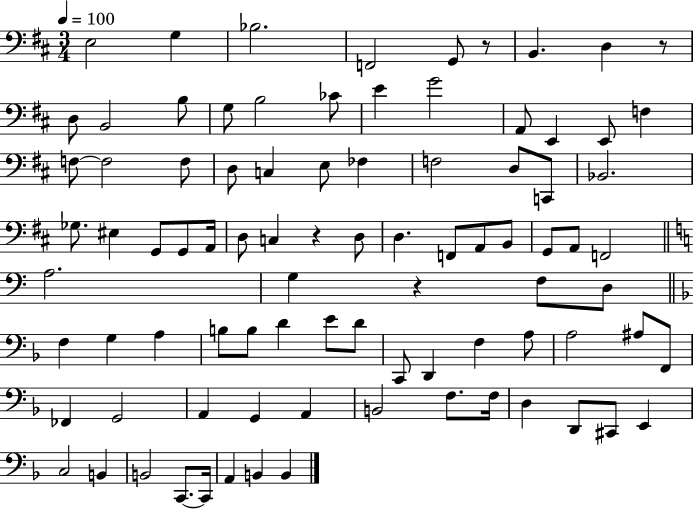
{
  \clef bass
  \numericTimeSignature
  \time 3/4
  \key d \major
  \tempo 4 = 100
  e2 g4 | bes2. | f,2 g,8 r8 | b,4. d4 r8 | \break d8 b,2 b8 | g8 b2 ces'8 | e'4 g'2 | a,8 e,4 e,8 f4 | \break f8~ f2 f8 | d8 c4 e8 fes4 | f2 d8 c,8 | bes,2. | \break ges8. eis4 g,8 g,8 a,16 | d8 c4 r4 d8 | d4. f,8 a,8 b,8 | g,8 a,8 f,2 | \break \bar "||" \break \key c \major a2. | g4 r4 f8 d8 | \bar "||" \break \key f \major f4 g4 a4 | b8 b8 d'4 e'8 d'8 | c,8 d,4 f4 a8 | a2 ais8 f,8 | \break fes,4 g,2 | a,4 g,4 a,4 | b,2 f8. f16 | d4 d,8 cis,8 e,4 | \break c2 b,4 | b,2 c,8.~ c,16 | a,4 b,4 b,4 | \bar "|."
}